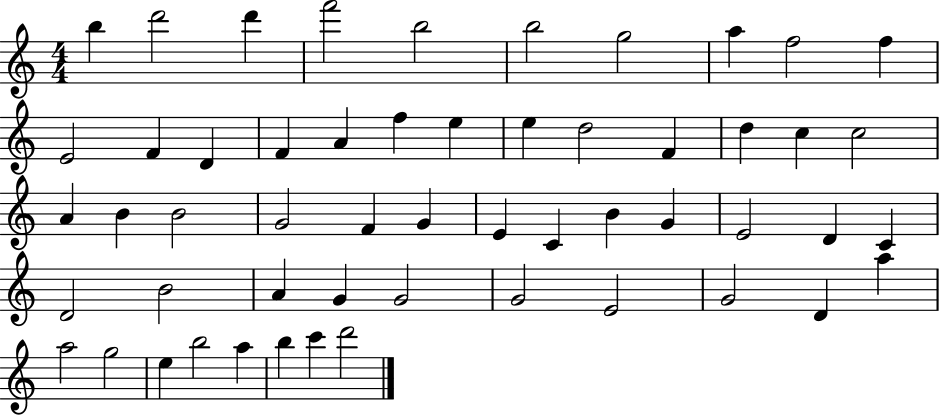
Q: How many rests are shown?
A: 0